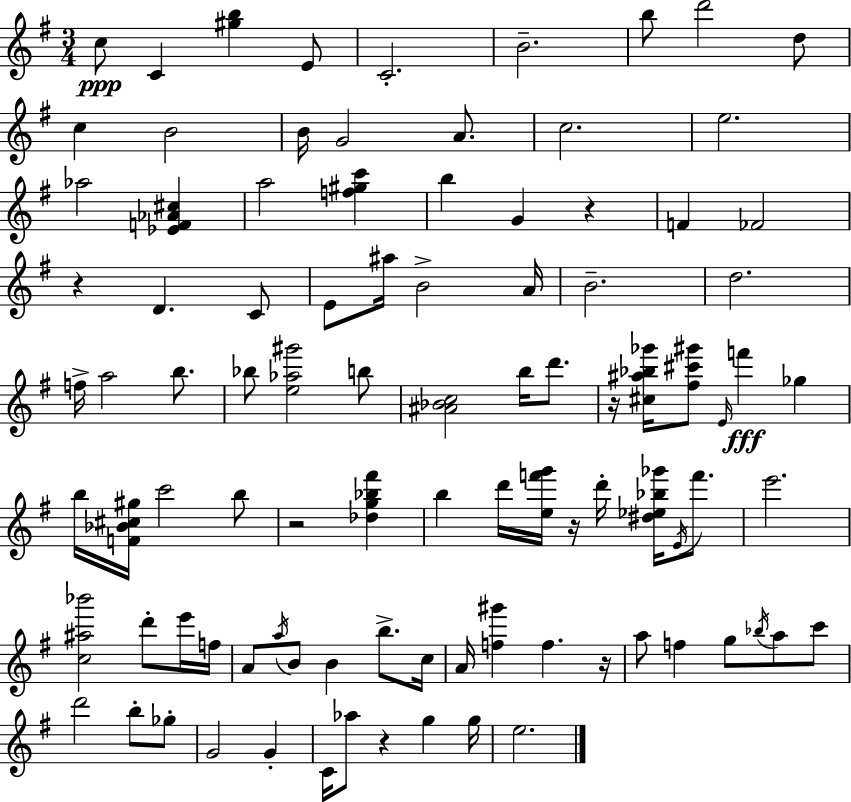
C5/e C4/q [G#5,B5]/q E4/e C4/h. B4/h. B5/e D6/h D5/e C5/q B4/h B4/s G4/h A4/e. C5/h. E5/h. Ab5/h [Eb4,F4,Ab4,C#5]/q A5/h [F5,G#5,C6]/q B5/q G4/q R/q F4/q Fb4/h R/q D4/q. C4/e E4/e A#5/s B4/h A4/s B4/h. D5/h. F5/s A5/h B5/e. Bb5/e [E5,Ab5,G#6]/h B5/e [A#4,Bb4,C5]/h B5/s D6/e. R/s [C#5,A#5,Bb5,Gb6]/s [F#5,C#6,G#6]/e {E4/s} F6/q Gb5/q B5/s [F4,Bb4,C#5,G#5]/s C6/h B5/e R/h [Db5,G5,Bb5,F#6]/q B5/q D6/s [E5,F6,G6]/s R/s D6/s [D#5,Eb5,Bb5,Gb6]/s {E4/s} F6/e. E6/h. [C5,A#5,Bb6]/h D6/e E6/s F5/s A4/e {A5/s} B4/e B4/q B5/e. C5/s A4/s [F5,G#6]/q F5/q. R/s A5/e F5/q G5/e {Bb5/s} A5/e C6/e D6/h B5/e Gb5/e G4/h G4/q C4/s Ab5/e R/q G5/q G5/s E5/h.